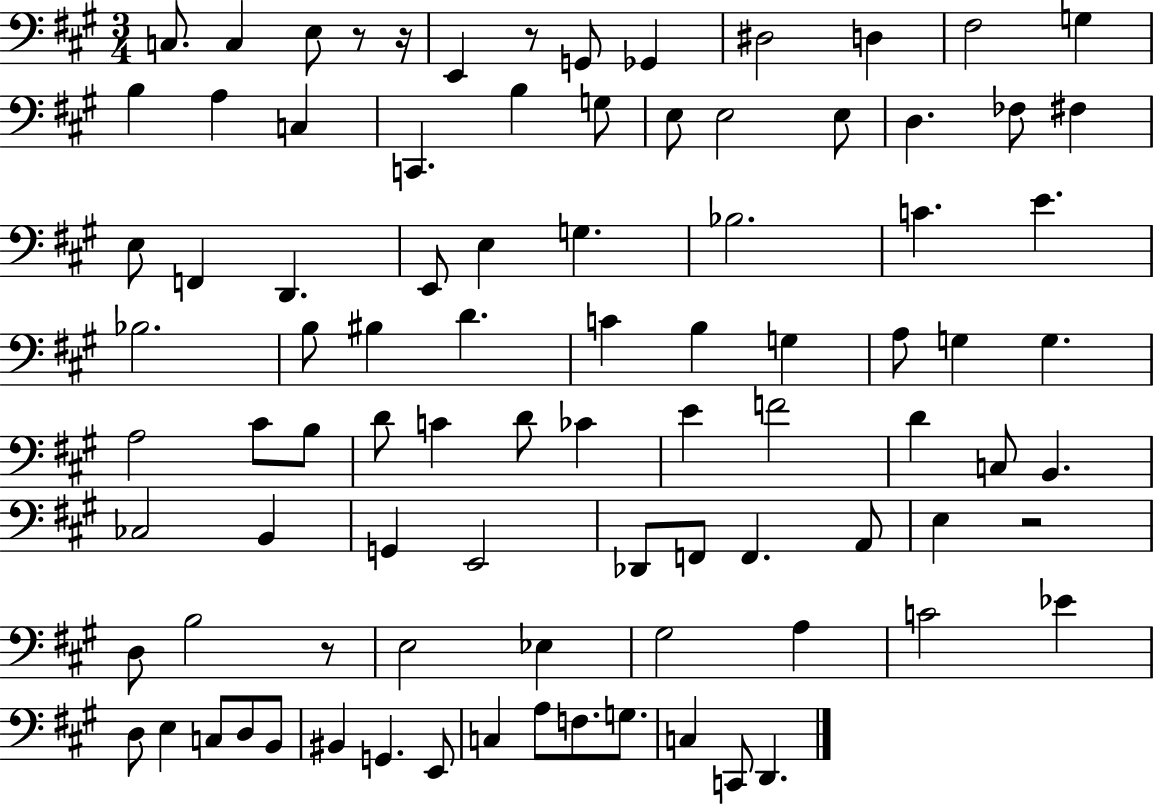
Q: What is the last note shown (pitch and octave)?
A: D2